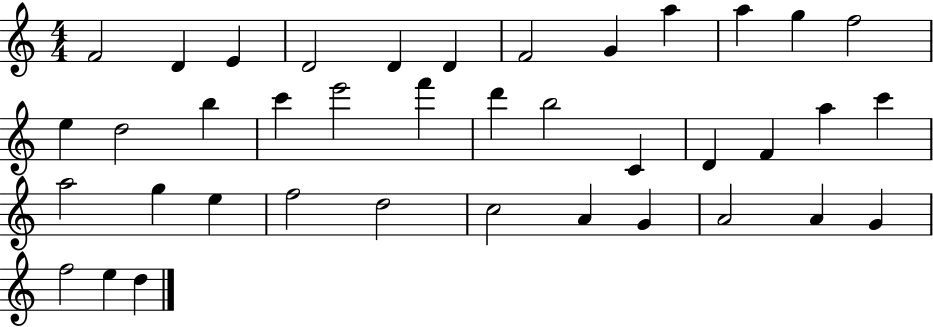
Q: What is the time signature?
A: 4/4